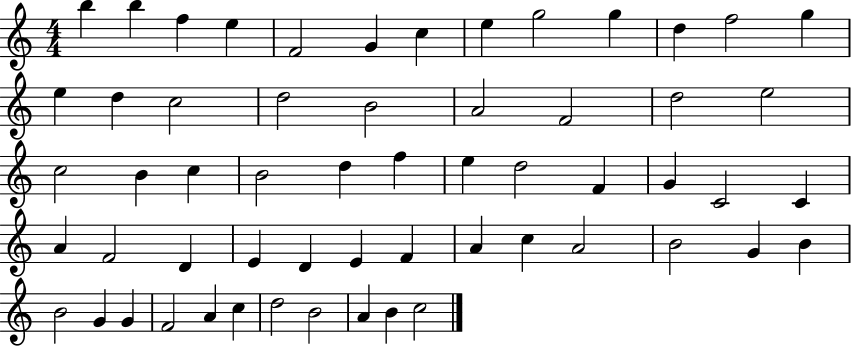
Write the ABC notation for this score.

X:1
T:
M:4/4
L:1/8
K:C
b2 b2 f2 e2 | F4 G2 c2 | e2 g4 g2 | d2 f4 g2 |
e2 d2 c4 | d4 B4 | A4 F4 | d4 e4 |
c4 B2 c2 | B4 d2 f2 | e2 d4 F2 | G2 C4 C2 |
A2 F4 D2 | E2 D2 E2 F2 | A2 c2 A4 | B4 G2 B2 |
B4 G2 G2 | F4 A2 c2 | d4 B4 | A2 B2 c4 |]